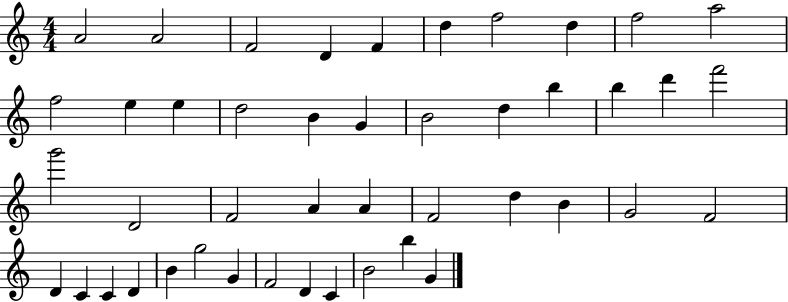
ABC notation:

X:1
T:
M:4/4
L:1/8
K:C
A4 A4 | F4 D2 F2 | d2 f4 d2 | f4 a4 |
f4 e2 e2 | d4 B2 G2 | B4 d2 b2 | b2 d'2 f'4 |
g'4 D4 | F4 A2 A2 | F4 d2 B2 | G4 F4 |
D2 C2 C2 D2 | B2 g4 G2 | F4 D2 C2 | B4 b2 G2 |]